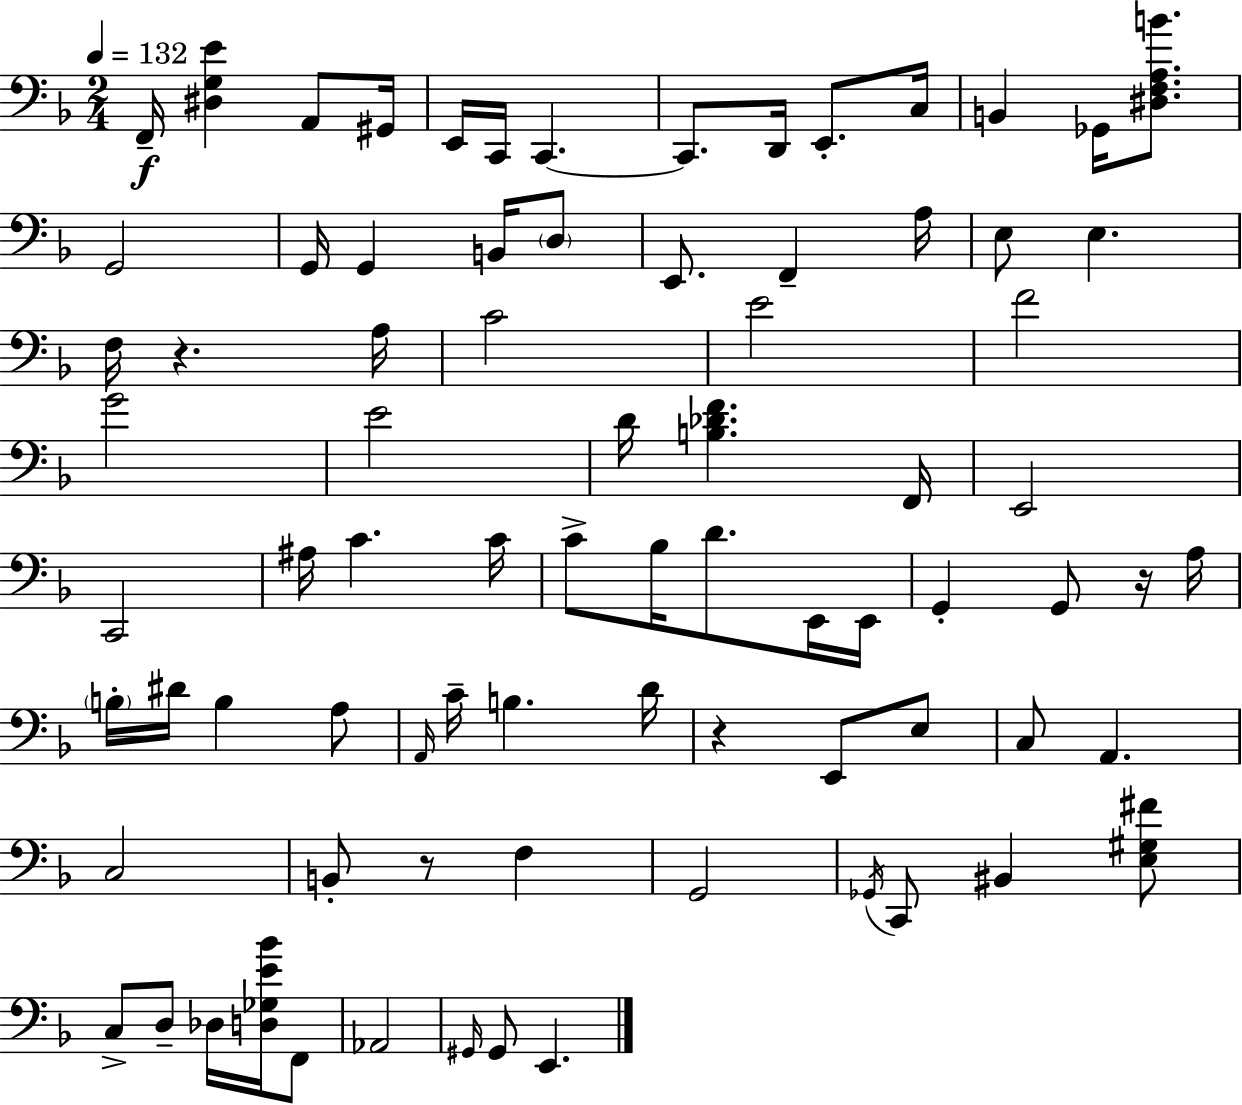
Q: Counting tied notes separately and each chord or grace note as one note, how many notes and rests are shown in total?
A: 80